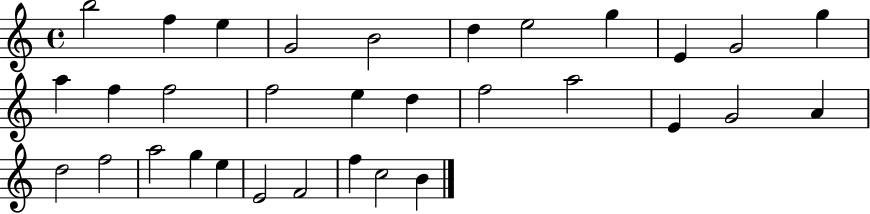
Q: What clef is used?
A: treble